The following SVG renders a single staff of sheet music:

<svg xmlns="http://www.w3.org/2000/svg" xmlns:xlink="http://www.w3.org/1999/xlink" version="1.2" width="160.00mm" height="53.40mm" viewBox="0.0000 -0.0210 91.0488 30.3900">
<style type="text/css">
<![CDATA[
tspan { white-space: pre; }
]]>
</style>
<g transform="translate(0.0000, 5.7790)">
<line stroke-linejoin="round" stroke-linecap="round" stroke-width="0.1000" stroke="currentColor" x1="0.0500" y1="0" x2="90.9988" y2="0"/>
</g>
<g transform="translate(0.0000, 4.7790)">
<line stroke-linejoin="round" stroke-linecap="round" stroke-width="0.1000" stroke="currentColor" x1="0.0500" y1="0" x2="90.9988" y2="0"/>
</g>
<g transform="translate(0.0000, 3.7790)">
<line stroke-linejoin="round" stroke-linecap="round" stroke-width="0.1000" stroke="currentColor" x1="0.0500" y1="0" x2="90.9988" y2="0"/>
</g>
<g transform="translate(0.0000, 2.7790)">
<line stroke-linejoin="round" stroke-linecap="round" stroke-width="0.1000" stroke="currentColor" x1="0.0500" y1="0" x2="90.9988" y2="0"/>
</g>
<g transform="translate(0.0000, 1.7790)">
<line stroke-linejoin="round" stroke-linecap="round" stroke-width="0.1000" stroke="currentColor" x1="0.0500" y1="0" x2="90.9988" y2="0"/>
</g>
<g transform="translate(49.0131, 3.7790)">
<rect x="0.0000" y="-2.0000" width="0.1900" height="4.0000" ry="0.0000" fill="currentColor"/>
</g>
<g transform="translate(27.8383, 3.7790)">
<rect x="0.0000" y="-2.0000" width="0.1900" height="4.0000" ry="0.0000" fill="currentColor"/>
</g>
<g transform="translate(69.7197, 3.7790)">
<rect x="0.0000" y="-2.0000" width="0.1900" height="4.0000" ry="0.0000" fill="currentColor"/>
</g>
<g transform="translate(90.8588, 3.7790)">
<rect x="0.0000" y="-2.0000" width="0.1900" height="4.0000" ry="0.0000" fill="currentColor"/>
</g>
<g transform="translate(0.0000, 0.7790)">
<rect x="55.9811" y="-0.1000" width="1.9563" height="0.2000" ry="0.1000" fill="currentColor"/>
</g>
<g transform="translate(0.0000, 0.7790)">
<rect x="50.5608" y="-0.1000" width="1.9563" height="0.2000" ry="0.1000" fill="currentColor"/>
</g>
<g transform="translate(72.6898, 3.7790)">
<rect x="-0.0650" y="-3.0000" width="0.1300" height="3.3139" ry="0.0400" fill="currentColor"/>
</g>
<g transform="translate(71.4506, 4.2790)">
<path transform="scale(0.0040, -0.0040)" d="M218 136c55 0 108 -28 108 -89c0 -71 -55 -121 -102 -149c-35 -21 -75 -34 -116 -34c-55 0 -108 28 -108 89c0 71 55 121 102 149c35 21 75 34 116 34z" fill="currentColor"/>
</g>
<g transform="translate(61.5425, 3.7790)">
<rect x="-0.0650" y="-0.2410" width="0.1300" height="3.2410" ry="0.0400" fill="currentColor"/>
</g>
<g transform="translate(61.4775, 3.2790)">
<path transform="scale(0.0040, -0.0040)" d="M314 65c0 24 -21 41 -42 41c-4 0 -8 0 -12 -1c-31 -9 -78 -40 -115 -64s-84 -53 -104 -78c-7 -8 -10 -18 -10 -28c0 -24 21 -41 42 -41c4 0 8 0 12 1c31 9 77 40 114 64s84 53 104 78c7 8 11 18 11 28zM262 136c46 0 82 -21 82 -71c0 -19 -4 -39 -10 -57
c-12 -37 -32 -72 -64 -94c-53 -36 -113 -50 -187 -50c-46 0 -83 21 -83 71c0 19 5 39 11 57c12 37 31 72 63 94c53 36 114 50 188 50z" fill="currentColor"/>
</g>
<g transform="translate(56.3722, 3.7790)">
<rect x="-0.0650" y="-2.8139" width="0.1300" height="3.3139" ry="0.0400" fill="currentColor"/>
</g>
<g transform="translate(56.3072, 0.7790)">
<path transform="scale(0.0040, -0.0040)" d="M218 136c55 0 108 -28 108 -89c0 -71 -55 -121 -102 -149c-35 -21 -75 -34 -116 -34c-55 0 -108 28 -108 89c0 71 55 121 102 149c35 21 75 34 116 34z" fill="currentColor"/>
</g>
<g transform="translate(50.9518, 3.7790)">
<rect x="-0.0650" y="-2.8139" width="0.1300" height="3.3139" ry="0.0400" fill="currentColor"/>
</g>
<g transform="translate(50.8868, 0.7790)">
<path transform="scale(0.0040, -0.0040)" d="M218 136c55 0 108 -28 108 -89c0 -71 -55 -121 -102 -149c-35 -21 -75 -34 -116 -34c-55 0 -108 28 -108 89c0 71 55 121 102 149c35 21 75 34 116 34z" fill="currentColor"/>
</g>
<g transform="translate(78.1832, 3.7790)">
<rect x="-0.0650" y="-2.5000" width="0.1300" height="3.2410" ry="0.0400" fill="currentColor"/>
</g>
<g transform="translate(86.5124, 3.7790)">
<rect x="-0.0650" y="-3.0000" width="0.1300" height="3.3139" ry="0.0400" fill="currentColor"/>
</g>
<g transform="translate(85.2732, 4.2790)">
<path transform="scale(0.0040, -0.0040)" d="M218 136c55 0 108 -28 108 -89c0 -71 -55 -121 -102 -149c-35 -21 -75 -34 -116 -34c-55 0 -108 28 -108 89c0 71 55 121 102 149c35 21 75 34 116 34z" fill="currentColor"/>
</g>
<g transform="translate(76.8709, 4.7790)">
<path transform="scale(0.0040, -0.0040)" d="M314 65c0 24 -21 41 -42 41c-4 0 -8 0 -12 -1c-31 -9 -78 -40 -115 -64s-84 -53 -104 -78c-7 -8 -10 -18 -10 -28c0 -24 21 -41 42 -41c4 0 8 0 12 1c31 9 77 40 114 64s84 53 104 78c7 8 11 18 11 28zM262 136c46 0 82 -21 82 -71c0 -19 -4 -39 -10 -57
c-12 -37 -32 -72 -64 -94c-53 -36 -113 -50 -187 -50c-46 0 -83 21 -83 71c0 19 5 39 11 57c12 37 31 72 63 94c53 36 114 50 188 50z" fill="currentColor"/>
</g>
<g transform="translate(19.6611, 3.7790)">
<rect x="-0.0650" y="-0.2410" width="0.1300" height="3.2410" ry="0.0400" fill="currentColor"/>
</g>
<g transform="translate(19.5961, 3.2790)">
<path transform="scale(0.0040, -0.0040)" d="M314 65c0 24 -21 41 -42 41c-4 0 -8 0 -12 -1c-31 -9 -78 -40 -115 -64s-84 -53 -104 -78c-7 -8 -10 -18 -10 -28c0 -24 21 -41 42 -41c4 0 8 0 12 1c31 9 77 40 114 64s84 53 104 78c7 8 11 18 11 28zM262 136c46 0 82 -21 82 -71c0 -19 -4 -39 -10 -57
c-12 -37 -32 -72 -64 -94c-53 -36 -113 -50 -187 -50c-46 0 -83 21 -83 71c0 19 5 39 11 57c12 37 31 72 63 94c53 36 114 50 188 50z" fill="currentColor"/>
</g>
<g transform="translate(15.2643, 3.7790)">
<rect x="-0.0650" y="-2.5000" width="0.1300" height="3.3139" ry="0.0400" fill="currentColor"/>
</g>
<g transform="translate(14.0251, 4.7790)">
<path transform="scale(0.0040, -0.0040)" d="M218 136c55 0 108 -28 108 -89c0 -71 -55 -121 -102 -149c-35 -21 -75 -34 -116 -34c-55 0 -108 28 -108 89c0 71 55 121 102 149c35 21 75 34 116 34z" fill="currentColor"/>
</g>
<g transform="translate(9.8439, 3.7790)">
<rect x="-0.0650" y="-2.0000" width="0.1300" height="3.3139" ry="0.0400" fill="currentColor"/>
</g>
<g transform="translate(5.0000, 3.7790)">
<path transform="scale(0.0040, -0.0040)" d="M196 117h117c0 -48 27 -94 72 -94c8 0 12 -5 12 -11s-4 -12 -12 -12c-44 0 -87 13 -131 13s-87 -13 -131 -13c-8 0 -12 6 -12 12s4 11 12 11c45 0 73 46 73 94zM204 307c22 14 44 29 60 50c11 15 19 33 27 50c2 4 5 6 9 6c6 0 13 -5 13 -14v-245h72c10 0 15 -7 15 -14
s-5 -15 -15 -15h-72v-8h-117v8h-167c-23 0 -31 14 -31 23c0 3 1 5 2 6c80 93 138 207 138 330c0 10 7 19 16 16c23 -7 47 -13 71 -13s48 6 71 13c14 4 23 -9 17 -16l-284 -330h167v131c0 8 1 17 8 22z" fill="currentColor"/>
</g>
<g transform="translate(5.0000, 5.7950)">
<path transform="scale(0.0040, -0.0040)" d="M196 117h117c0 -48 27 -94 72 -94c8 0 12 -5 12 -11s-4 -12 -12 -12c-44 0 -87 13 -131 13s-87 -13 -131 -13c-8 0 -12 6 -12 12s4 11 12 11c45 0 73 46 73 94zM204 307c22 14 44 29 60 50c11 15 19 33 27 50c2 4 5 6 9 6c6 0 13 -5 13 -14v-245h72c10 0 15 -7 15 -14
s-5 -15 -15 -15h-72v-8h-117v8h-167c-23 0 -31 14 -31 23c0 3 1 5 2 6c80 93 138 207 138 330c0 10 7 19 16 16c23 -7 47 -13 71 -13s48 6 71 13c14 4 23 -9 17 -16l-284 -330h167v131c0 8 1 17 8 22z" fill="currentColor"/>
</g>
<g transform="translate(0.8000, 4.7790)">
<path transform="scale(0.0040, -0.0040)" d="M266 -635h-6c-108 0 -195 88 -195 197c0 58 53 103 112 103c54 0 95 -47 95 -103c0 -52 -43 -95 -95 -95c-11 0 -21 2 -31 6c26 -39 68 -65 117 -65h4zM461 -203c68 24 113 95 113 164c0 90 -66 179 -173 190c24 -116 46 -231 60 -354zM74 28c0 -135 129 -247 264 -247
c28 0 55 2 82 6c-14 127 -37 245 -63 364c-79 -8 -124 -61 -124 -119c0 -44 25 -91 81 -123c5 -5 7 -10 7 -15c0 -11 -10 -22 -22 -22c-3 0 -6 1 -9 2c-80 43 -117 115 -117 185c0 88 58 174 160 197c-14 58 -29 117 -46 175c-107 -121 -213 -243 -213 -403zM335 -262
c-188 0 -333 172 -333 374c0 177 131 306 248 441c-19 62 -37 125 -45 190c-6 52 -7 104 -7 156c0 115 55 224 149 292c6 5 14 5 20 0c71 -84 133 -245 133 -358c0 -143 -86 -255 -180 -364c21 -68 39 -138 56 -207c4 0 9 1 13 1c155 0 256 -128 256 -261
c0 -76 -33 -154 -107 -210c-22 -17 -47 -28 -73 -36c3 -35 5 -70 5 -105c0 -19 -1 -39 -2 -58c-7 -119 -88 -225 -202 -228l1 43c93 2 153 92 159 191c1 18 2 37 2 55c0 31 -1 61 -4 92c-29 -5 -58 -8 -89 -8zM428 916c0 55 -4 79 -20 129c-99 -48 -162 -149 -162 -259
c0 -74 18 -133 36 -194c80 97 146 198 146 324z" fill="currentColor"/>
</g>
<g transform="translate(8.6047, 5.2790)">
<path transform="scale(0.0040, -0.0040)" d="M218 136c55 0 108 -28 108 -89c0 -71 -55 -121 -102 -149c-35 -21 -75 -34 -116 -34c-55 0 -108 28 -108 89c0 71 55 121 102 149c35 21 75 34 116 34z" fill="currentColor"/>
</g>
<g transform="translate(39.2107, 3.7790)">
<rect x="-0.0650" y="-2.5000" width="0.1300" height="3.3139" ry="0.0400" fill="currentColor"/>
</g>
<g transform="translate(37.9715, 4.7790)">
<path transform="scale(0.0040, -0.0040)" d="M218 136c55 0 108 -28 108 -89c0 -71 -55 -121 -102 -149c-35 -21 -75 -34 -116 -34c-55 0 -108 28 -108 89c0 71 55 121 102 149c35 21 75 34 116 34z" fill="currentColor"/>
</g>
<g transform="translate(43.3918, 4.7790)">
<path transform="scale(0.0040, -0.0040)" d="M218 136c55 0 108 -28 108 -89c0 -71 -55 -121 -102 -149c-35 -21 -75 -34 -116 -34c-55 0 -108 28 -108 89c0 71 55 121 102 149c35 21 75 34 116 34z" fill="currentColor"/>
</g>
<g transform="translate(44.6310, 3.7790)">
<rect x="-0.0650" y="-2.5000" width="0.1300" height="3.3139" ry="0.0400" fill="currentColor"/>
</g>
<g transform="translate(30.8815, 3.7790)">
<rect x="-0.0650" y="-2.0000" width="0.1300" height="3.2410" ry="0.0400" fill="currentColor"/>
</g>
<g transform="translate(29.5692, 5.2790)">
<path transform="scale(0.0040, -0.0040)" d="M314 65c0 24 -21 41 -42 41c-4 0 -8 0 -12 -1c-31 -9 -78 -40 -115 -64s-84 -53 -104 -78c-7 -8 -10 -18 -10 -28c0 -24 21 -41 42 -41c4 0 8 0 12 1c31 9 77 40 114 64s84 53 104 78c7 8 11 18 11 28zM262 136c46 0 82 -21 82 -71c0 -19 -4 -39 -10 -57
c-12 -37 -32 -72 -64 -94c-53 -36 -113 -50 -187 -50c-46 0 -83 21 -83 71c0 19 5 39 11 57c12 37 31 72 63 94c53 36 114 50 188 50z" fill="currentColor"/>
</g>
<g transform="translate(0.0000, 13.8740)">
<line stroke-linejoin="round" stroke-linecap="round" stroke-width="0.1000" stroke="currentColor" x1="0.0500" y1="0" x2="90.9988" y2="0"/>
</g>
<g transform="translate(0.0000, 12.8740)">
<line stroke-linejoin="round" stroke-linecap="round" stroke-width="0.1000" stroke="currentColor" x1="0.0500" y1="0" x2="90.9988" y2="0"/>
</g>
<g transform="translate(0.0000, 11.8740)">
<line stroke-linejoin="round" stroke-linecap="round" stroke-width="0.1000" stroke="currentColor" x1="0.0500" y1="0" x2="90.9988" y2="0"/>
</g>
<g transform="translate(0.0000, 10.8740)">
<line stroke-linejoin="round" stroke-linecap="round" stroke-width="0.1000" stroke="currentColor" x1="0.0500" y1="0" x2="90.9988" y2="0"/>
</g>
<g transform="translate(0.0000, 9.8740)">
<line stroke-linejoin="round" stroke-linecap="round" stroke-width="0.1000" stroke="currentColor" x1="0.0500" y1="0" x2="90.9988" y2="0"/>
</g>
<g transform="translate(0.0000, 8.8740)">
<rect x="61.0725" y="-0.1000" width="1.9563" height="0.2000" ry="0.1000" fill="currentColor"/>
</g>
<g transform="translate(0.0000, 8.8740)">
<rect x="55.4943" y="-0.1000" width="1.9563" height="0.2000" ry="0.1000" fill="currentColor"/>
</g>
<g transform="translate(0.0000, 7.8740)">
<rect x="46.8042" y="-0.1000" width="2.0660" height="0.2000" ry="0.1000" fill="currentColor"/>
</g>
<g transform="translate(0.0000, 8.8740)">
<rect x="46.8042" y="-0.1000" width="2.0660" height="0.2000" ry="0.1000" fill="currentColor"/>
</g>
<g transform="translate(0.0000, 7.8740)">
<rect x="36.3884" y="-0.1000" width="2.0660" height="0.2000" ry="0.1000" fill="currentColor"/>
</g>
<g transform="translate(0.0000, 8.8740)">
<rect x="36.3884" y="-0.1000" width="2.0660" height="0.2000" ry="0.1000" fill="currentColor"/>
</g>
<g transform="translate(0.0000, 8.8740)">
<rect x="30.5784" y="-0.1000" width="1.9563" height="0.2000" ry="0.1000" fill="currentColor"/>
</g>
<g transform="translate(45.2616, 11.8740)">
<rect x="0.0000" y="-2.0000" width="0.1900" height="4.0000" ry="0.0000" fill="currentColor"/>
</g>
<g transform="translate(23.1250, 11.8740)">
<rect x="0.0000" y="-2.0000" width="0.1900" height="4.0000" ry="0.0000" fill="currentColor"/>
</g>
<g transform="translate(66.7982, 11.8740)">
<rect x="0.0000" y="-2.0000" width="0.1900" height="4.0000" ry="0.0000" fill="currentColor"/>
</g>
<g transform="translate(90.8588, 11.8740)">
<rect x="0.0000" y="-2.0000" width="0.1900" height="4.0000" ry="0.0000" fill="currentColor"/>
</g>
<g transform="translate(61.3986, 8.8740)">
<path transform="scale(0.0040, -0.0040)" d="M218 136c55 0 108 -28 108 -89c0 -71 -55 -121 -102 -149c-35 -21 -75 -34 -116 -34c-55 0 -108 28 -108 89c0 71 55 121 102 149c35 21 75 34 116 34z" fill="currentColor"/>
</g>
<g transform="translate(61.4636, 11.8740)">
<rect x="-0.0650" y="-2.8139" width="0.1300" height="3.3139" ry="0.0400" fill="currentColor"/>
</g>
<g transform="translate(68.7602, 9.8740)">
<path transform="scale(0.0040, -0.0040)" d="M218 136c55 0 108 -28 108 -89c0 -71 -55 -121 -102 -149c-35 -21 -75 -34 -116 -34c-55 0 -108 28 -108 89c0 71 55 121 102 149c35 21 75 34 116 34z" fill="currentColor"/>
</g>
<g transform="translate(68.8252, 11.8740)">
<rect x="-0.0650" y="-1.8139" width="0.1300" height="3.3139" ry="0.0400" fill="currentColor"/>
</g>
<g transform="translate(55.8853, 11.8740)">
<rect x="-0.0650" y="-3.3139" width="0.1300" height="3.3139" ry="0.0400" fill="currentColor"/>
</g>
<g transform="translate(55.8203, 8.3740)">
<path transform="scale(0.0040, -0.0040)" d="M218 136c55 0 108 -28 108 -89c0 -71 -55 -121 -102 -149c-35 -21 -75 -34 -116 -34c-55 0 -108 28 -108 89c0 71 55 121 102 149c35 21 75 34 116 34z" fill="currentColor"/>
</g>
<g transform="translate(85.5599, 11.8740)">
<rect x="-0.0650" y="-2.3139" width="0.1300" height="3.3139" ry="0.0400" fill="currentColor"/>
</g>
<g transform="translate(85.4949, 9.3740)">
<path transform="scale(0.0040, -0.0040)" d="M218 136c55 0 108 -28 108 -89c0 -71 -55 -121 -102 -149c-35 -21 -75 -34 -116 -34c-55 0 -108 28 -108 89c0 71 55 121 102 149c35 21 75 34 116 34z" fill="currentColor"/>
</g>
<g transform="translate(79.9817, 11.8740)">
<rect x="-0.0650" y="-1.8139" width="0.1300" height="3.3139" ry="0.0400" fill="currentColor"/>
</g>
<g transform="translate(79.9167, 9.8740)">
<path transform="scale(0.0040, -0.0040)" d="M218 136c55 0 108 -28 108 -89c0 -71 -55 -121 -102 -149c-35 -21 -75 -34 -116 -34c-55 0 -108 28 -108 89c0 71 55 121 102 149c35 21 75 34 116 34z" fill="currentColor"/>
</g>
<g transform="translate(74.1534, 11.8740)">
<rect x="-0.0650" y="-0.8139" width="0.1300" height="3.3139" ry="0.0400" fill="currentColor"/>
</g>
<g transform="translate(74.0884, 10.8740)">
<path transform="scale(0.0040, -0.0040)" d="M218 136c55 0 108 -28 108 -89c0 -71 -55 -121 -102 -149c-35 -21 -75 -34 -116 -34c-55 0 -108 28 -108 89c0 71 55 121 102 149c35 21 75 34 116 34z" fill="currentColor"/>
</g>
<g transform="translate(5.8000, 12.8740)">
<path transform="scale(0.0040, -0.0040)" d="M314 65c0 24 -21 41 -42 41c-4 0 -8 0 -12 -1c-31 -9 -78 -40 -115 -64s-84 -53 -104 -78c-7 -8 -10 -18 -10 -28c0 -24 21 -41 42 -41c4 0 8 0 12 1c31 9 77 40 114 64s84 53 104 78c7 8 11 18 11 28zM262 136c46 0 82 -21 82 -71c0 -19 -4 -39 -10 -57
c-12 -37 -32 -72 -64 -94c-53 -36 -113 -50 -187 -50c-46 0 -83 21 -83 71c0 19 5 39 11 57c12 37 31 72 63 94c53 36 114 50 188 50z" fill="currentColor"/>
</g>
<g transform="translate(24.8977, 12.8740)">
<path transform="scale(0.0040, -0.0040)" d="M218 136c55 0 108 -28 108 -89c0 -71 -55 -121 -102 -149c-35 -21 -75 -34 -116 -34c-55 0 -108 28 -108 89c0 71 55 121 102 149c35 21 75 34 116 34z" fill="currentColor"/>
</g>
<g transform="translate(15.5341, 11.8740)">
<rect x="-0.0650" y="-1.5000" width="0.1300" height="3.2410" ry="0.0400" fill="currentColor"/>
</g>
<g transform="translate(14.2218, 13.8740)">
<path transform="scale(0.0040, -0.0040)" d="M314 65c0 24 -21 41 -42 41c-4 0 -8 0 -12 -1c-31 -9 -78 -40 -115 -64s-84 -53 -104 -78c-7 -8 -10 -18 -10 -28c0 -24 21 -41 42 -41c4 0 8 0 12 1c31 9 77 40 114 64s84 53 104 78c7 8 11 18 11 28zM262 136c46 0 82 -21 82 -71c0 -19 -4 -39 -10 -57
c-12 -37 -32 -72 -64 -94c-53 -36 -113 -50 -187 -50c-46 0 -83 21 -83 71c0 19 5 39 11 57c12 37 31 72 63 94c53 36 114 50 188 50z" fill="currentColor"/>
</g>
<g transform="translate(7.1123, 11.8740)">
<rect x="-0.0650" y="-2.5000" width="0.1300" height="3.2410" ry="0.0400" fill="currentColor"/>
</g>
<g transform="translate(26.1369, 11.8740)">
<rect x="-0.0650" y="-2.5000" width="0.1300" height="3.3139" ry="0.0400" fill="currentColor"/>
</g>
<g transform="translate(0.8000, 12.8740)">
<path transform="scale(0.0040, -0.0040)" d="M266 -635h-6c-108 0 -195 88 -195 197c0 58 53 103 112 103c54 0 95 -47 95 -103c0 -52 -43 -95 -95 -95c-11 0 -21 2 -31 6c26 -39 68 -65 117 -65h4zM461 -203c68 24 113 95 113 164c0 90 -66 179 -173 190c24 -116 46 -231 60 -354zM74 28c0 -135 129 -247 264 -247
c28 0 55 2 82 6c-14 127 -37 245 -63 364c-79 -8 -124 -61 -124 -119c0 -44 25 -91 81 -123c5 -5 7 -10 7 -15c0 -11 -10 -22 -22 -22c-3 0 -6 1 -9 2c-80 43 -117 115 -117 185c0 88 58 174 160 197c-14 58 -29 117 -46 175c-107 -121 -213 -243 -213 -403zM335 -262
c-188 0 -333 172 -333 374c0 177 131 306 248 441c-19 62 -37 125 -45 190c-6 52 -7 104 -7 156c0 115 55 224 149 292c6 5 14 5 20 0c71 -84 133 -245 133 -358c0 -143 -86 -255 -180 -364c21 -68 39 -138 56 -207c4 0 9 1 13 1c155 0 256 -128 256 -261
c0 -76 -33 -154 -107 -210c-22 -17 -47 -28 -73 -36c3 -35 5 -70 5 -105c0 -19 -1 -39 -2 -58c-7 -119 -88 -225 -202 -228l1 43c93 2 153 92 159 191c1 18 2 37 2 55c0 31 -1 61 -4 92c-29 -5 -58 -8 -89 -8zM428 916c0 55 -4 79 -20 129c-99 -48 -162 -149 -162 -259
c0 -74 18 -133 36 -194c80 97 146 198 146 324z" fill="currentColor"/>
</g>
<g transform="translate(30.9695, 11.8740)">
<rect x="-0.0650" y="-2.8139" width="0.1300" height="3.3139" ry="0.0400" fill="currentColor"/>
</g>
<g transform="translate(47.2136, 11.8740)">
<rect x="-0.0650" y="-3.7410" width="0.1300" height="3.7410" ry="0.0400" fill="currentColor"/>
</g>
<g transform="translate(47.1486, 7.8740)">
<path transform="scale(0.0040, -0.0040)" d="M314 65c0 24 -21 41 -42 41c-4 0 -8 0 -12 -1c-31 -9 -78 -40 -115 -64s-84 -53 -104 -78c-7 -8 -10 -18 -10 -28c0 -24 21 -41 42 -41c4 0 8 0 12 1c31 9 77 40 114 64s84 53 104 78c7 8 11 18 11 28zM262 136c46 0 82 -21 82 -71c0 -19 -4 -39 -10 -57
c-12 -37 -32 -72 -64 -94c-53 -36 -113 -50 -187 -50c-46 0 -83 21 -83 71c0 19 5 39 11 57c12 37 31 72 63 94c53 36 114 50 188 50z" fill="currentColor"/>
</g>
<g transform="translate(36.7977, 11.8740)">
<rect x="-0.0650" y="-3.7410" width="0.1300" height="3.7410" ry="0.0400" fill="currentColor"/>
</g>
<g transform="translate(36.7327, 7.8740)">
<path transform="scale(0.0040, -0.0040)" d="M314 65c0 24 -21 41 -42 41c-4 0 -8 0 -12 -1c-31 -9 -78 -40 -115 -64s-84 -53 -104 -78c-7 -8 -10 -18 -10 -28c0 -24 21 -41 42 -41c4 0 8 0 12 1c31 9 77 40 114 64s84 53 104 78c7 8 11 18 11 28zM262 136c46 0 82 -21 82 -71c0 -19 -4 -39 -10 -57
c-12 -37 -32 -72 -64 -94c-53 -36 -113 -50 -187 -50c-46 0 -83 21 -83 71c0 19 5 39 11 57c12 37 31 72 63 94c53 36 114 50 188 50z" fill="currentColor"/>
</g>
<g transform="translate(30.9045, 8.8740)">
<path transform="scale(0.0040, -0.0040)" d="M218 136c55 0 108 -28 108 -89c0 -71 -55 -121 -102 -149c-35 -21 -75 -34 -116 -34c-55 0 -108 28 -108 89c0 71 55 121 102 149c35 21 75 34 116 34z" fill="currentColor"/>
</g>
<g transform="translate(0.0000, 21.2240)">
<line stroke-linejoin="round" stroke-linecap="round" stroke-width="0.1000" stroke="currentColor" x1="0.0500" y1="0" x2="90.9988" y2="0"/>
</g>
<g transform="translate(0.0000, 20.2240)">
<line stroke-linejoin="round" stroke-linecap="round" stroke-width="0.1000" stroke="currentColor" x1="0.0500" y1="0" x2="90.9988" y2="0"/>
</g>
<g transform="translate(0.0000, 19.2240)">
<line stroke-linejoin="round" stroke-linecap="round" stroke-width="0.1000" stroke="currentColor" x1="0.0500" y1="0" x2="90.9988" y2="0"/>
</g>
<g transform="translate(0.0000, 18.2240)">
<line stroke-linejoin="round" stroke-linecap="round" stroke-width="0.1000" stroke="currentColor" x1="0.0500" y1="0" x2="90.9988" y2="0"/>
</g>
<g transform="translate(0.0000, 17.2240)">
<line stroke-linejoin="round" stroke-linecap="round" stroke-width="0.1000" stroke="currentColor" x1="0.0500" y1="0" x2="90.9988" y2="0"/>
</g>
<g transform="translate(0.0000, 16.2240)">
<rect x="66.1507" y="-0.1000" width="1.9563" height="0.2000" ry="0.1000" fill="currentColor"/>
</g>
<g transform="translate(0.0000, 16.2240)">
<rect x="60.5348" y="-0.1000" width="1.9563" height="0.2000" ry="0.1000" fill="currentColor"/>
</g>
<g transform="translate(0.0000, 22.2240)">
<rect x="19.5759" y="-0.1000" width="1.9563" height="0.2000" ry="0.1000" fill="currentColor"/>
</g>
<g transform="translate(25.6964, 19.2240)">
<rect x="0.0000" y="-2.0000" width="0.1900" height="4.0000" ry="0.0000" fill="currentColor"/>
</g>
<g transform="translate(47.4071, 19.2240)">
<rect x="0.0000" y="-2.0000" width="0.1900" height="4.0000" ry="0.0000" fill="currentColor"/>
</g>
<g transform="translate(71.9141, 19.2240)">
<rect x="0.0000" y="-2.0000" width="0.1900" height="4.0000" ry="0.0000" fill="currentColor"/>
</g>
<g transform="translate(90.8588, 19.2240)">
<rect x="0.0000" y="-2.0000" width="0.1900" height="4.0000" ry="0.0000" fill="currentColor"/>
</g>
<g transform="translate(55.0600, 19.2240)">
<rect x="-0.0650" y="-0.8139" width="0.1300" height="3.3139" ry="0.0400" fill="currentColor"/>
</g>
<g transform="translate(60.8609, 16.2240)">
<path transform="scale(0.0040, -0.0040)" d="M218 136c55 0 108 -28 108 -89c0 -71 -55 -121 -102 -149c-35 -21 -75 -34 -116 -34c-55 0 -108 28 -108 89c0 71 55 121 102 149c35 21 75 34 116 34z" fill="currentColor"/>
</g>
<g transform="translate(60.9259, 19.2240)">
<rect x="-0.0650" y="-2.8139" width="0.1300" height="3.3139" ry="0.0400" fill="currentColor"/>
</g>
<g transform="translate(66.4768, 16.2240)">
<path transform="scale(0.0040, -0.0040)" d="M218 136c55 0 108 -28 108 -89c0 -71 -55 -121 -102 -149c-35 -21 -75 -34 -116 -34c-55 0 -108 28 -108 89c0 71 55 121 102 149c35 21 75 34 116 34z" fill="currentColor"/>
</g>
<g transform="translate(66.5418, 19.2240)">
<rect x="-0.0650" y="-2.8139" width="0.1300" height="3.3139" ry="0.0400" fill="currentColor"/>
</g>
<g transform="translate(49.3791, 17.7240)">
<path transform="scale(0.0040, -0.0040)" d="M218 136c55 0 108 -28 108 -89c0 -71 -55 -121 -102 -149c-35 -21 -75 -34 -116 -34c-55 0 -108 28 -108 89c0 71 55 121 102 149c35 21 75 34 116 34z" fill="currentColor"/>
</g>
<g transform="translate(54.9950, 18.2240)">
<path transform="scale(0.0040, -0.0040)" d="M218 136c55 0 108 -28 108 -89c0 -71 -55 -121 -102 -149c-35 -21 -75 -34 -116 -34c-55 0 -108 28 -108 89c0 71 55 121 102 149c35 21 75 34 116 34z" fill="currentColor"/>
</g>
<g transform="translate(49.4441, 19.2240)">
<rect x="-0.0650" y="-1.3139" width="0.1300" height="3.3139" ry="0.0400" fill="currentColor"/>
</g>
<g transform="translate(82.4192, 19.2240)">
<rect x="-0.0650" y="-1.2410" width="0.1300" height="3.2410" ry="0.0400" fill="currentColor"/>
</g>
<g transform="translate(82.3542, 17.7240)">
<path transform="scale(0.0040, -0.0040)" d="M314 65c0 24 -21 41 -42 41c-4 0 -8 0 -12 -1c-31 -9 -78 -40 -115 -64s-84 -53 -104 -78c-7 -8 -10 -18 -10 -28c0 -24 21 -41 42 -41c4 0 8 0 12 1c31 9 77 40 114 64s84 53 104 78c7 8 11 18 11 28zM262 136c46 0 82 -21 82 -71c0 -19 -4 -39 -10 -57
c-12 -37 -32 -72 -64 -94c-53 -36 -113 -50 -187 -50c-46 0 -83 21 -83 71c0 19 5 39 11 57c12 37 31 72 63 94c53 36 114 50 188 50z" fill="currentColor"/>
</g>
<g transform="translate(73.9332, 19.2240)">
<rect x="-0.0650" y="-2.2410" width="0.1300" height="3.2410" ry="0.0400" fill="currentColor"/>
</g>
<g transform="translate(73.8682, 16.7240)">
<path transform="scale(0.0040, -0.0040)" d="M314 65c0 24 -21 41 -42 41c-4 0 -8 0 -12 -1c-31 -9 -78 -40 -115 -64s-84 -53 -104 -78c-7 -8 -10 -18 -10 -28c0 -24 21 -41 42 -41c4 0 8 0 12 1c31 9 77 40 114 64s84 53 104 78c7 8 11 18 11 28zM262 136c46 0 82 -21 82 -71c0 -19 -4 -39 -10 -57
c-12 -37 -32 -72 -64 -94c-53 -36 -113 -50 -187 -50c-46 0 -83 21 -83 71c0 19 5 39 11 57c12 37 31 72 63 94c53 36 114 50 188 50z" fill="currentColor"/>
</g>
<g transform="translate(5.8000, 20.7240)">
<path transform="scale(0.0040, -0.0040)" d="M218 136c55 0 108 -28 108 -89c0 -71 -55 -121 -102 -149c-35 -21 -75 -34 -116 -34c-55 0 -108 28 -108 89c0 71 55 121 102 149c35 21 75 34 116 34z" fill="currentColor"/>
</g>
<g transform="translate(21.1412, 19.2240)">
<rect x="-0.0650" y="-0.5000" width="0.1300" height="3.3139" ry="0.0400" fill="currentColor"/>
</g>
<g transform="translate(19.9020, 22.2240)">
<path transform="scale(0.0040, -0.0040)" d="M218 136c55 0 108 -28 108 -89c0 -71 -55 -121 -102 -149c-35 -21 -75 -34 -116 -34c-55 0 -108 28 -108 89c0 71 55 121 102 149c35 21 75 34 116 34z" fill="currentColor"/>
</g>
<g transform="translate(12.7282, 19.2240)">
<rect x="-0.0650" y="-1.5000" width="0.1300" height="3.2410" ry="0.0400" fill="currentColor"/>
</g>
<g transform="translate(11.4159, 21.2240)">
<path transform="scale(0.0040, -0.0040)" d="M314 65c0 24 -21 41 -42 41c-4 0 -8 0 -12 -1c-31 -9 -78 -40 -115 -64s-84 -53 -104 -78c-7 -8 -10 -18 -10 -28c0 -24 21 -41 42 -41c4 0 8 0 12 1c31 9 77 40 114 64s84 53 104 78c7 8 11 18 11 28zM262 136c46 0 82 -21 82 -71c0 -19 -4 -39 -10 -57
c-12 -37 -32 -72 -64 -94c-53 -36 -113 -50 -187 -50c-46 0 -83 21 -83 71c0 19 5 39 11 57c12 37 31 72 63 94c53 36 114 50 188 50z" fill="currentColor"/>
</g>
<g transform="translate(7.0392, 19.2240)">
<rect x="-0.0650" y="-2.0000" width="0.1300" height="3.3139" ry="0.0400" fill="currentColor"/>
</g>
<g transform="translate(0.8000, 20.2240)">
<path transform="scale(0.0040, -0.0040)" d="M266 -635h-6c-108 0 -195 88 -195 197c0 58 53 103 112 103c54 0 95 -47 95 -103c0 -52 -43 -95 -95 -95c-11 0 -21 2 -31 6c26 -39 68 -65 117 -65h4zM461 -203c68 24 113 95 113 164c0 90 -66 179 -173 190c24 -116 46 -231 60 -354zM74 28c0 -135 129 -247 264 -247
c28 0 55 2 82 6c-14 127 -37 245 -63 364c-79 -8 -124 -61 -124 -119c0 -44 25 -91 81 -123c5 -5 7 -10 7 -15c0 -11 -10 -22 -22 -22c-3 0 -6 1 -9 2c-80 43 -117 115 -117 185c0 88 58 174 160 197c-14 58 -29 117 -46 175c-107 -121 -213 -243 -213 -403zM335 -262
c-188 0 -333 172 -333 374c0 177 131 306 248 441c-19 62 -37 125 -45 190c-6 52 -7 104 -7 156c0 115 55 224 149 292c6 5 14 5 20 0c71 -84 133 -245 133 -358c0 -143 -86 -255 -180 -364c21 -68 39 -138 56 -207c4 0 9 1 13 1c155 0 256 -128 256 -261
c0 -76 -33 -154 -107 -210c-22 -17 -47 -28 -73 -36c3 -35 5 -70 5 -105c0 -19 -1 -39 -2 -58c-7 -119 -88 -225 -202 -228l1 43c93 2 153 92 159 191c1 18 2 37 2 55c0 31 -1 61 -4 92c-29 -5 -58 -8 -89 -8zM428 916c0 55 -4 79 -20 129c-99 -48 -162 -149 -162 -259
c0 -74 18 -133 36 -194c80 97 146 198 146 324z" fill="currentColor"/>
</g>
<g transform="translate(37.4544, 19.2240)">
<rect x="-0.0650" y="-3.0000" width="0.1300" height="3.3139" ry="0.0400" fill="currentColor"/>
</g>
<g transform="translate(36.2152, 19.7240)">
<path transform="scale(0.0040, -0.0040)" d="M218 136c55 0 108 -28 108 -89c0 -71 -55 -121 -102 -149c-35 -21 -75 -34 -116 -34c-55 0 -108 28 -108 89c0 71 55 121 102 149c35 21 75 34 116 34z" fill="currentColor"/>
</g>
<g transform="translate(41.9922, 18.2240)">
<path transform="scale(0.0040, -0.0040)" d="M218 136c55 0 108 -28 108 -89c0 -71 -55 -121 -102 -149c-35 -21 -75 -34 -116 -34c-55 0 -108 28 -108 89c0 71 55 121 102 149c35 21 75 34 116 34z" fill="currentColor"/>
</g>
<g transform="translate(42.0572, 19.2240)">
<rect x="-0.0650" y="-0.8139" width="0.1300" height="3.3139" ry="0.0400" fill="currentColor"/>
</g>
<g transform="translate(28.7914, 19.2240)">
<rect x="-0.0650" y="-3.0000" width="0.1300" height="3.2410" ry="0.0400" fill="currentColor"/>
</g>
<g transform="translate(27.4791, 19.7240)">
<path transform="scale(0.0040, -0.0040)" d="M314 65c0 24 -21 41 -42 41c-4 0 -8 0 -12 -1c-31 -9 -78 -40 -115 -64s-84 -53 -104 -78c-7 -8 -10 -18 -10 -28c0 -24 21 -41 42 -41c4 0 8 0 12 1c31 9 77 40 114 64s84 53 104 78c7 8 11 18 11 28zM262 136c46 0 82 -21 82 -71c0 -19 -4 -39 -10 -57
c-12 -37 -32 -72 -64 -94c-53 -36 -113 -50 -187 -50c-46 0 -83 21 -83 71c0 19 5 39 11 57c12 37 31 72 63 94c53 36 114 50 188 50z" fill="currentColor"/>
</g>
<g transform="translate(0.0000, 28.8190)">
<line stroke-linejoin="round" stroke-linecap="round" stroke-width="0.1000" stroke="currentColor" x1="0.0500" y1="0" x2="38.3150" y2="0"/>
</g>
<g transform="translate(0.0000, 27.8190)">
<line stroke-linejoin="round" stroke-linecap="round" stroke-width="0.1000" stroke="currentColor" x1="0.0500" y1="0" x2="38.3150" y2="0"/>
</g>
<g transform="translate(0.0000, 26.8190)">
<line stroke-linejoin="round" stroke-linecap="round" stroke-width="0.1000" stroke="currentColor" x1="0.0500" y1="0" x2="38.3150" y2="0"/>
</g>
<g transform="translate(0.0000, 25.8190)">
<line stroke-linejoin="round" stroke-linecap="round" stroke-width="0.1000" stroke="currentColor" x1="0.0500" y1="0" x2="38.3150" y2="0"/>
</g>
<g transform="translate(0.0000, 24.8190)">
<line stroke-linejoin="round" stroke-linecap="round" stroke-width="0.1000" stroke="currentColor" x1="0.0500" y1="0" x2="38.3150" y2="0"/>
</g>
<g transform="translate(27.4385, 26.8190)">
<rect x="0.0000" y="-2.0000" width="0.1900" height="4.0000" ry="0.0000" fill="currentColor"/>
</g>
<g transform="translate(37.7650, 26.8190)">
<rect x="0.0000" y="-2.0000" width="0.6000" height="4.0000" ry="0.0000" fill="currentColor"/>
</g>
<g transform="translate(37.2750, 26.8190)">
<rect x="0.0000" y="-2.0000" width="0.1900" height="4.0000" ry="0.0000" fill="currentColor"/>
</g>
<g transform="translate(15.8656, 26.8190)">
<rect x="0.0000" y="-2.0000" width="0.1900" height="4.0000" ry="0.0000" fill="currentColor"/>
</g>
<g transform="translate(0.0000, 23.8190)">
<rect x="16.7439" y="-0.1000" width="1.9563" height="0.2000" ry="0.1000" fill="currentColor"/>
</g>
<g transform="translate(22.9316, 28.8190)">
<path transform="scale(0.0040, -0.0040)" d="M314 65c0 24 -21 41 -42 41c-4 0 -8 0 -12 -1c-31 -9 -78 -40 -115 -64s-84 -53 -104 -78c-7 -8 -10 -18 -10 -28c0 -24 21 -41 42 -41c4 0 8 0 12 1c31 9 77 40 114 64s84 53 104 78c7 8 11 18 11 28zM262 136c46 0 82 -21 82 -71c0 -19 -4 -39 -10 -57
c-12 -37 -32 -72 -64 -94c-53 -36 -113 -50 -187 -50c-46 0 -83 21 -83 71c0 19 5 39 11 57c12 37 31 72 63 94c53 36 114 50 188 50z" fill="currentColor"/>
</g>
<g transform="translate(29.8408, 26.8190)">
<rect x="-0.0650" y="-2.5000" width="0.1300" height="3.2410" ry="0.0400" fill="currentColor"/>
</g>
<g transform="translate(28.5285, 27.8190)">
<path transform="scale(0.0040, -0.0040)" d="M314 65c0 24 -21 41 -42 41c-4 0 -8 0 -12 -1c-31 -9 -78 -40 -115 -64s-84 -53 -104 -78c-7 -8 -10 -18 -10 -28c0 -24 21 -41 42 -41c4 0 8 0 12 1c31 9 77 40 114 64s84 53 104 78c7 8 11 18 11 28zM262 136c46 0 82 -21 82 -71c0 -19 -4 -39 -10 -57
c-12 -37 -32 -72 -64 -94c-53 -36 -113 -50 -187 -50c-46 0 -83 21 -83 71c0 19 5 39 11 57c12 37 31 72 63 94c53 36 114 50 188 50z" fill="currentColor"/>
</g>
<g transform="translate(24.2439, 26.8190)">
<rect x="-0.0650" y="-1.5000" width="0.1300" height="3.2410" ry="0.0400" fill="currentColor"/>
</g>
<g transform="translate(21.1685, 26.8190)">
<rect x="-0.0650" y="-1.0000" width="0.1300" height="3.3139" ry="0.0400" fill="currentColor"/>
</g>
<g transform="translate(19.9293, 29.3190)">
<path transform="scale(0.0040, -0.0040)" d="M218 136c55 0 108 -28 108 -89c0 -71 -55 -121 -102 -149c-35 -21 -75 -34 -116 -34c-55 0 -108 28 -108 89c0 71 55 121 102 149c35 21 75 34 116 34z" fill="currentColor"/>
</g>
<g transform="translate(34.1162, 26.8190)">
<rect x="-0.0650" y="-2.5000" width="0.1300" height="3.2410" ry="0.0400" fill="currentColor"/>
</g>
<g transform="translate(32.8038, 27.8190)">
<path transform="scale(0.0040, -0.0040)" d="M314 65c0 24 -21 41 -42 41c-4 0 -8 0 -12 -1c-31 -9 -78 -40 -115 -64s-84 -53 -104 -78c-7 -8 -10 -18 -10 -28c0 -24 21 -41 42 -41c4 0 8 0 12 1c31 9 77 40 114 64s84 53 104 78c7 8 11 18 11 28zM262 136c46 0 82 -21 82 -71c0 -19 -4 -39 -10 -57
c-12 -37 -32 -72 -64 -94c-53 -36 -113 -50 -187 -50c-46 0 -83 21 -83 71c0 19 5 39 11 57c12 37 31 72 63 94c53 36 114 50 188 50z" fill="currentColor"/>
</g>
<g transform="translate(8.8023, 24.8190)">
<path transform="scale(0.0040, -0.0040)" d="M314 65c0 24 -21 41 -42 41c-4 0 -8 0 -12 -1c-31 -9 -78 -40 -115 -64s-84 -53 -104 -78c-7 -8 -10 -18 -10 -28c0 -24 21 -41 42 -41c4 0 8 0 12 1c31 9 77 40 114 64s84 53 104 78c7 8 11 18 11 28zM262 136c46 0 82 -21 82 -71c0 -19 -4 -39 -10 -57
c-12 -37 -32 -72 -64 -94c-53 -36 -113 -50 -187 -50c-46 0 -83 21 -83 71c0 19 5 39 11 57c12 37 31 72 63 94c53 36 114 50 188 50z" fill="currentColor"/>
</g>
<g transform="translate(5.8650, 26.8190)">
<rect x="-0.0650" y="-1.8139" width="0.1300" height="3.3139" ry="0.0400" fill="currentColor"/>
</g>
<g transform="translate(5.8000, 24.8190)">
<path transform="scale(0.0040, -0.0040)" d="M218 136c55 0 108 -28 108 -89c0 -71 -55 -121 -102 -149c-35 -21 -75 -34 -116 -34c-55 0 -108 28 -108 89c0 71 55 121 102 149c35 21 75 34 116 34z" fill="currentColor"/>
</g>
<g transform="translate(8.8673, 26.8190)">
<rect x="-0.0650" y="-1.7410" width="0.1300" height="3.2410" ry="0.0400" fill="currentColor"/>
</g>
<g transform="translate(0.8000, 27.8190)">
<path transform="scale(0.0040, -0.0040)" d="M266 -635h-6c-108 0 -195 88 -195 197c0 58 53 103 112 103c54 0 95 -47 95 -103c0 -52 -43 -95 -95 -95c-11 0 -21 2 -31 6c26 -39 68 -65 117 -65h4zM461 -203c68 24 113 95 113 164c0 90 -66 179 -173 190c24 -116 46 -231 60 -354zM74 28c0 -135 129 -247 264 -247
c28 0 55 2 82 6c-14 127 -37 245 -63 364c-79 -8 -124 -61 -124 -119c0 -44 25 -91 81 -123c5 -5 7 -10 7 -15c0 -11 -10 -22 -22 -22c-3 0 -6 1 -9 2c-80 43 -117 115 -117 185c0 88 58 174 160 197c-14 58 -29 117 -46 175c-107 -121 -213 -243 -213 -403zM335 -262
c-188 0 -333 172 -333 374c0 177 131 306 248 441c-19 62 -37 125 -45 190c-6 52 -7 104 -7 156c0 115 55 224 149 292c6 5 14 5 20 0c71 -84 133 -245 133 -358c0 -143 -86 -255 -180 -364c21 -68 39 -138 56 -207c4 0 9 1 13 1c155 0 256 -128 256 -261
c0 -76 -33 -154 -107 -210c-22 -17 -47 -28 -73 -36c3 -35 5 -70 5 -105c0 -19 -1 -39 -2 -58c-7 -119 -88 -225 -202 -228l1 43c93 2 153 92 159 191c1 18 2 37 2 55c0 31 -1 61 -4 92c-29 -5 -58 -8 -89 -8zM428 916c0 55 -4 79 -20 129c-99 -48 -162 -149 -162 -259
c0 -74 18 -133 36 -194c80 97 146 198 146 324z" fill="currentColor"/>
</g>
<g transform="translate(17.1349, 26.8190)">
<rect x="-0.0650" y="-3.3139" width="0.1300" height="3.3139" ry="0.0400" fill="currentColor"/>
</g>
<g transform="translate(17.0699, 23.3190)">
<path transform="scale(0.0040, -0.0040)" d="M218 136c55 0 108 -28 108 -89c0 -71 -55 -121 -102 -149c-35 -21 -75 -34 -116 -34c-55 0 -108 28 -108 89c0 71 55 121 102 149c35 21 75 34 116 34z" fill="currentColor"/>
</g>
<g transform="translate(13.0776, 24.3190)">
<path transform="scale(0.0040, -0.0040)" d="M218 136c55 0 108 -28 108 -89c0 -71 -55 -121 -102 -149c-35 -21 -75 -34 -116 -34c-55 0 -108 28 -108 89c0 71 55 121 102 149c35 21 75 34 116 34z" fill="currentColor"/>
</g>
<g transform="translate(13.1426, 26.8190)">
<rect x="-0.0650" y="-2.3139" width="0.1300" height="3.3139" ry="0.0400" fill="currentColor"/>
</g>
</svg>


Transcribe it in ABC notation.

X:1
T:
M:4/4
L:1/8
K:C
F2 G2 c4 | F4 G2 G2 | a2 a2 c4 | A2 G4 A2 |
G4 E4 | G2 a2 c'4 | c'4 b2 a2 | f2 d2 f2 g2 |
F2 E4 C2 | A4 A2 d2 | e2 d2 a2 a2 | g4 e4 |
f2 f4 g2 | b2 D2 E4 | G4 G4 |]